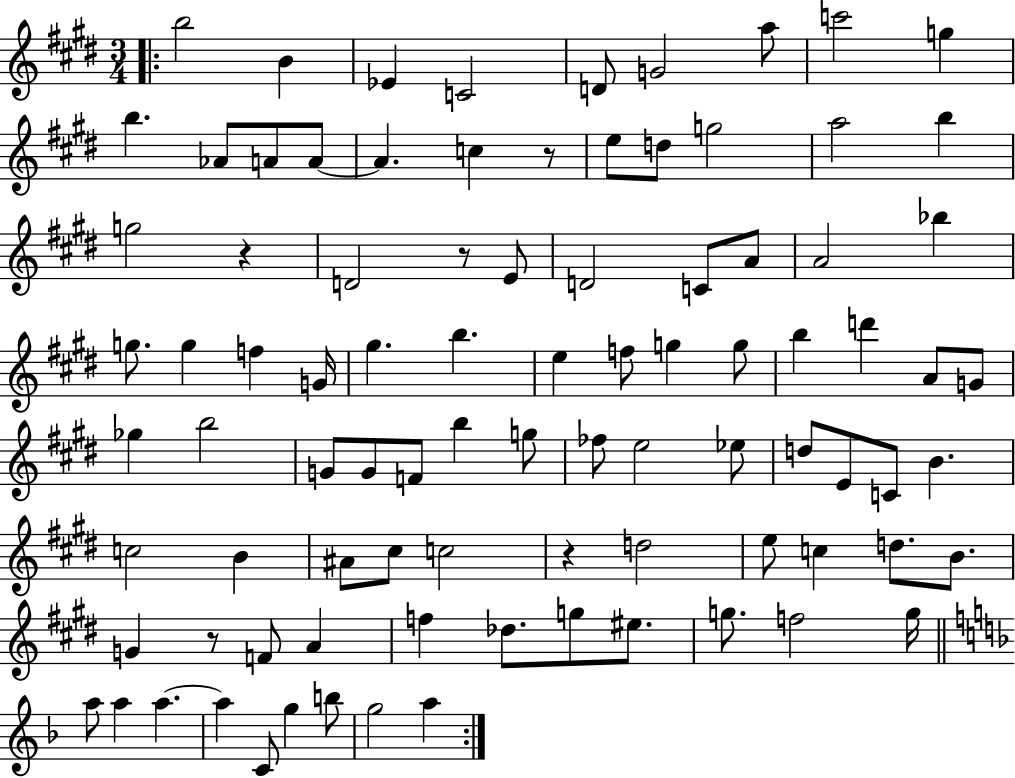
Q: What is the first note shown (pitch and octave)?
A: B5